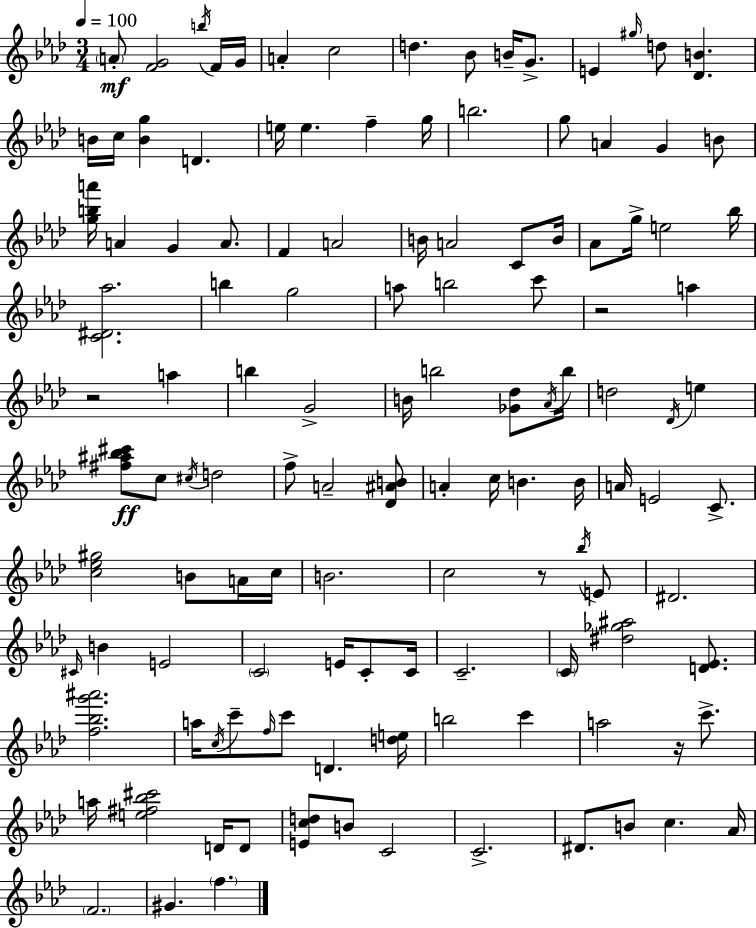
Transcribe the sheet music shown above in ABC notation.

X:1
T:
M:3/4
L:1/8
Q:1/4=100
K:Ab
!mf!.=A [FG]4 {/=b/2} F/2 G/2 | .=A2 c4 | =d3 B !tenuto!=B/2 !accent!G3/2 | =E2 {^g/2} =d [_D=B]3 |
=B/2 c/2 [=Bg]2 =D3 | =e/2 =e3 !tenuto!f2 g/2 | =b6 | g =A2 G2 =B |
[g=b=a']/2 =A2 G2 =A3/2 | F2 =A4 | =B/2 =A4 C =B/2 | A !accent!g/2 =e4 b/2 |
[C^Da]6 | =b2 g4 | =a =b4 c' | z4 =a2 |
z4 =a2 | =b2 !accent!G4 | =B/2 =b4 [_Gd] {/A/2} =b/2 | =d4 {/_D/2} =e2 |
!ff![^f^ab^c'] =c {/^c/2} =d4 | !accent!f !tenuto!=A4 [D^A=B] | .=A2 c/2 =B3 =B/2 | =A/2 =E4 !accent!C3/2 |
[ce^g]4 =B =A/2 c/2 | =B6 | c4 z {/b/2} =E | ^D6 |
{^C/2} =B2 =E4 | C4 =E/2 .C C/2 | !tenuto!C6 | C/2 [^d_g^a]4 [=DE]3/2 |
[fbg'^a']6 | =a/2 {/c/2} !tenuto!c' {f/2} c' =D3 [=d=e]/2 | =b4 c'2 | =a4 z/2 !accent!c'3/2 |
=a/2 [=e^fb^c']4 =D/2 =D | [=Ec=d] =B C4 | !accent!C6 | ^D3/2 =B c3 A/2 |
F6 | ^G3 f3 |]